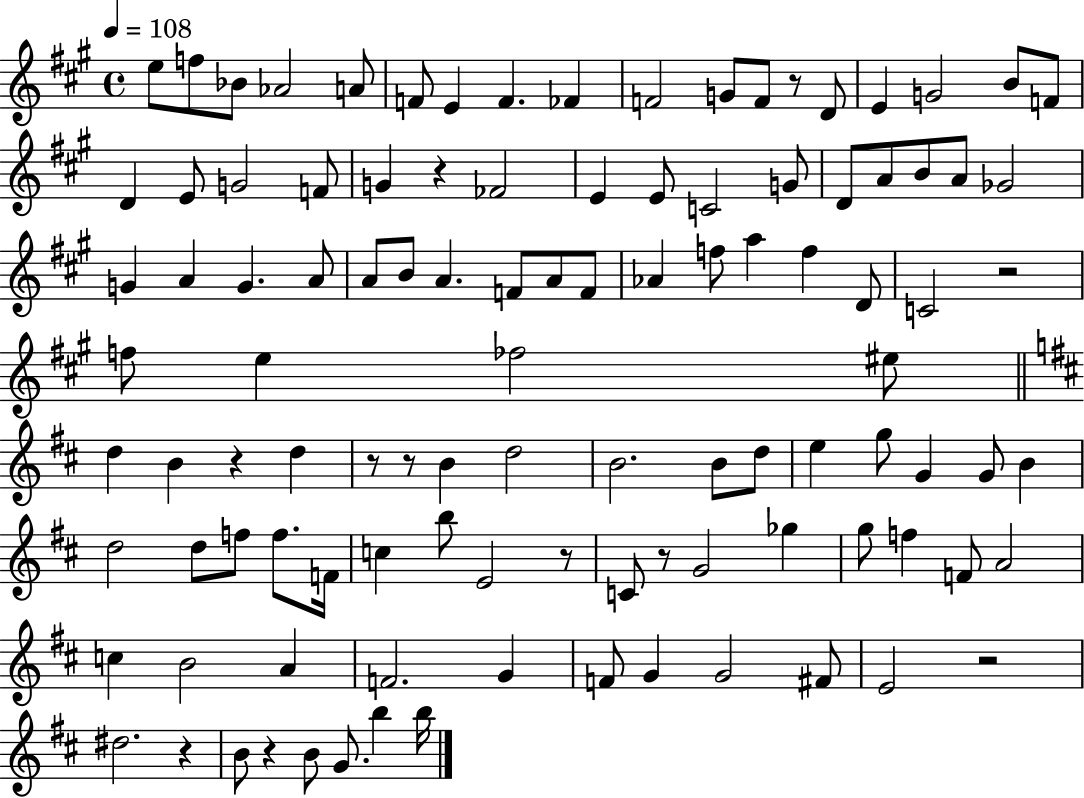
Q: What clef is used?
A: treble